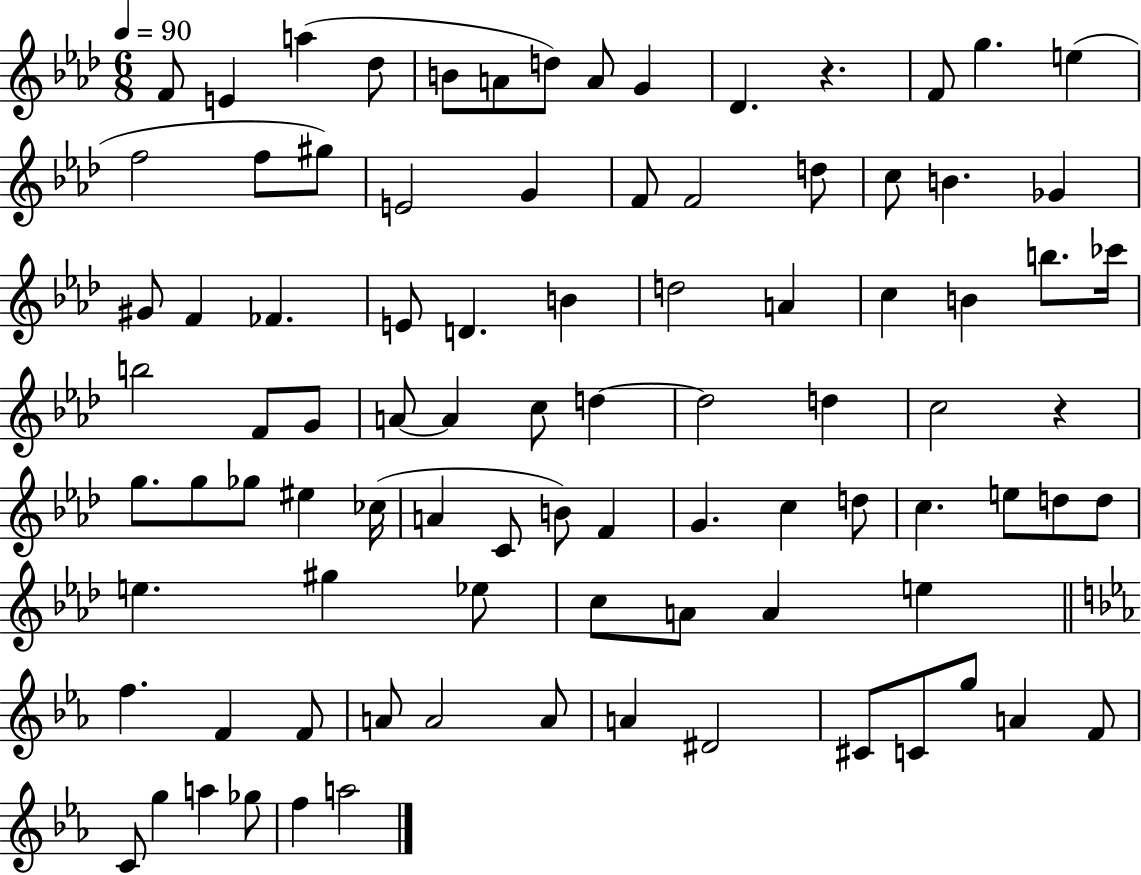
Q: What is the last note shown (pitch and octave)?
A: A5